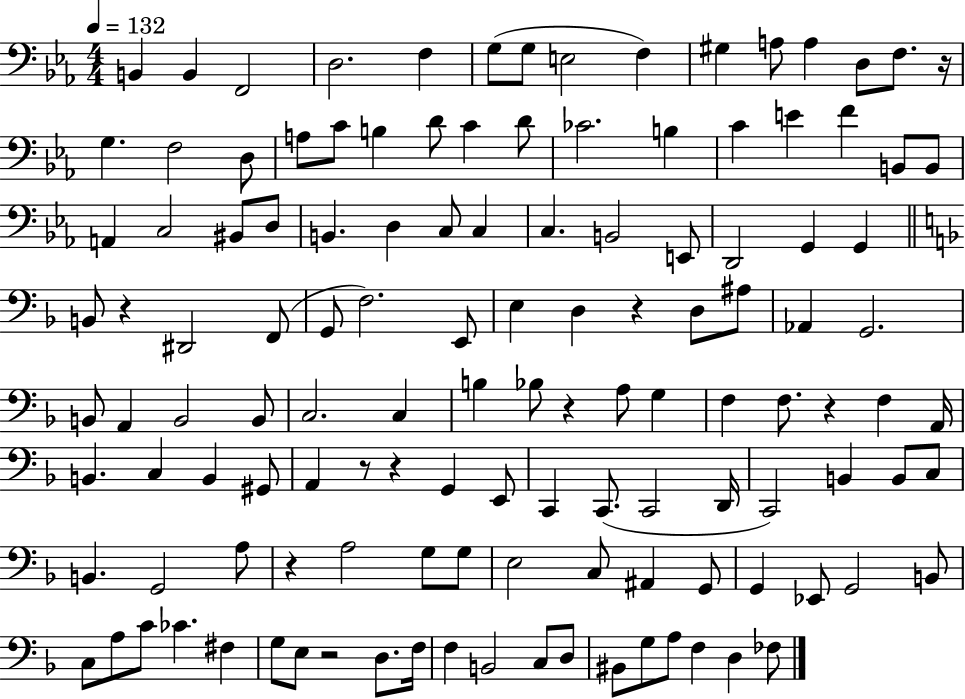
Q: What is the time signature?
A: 4/4